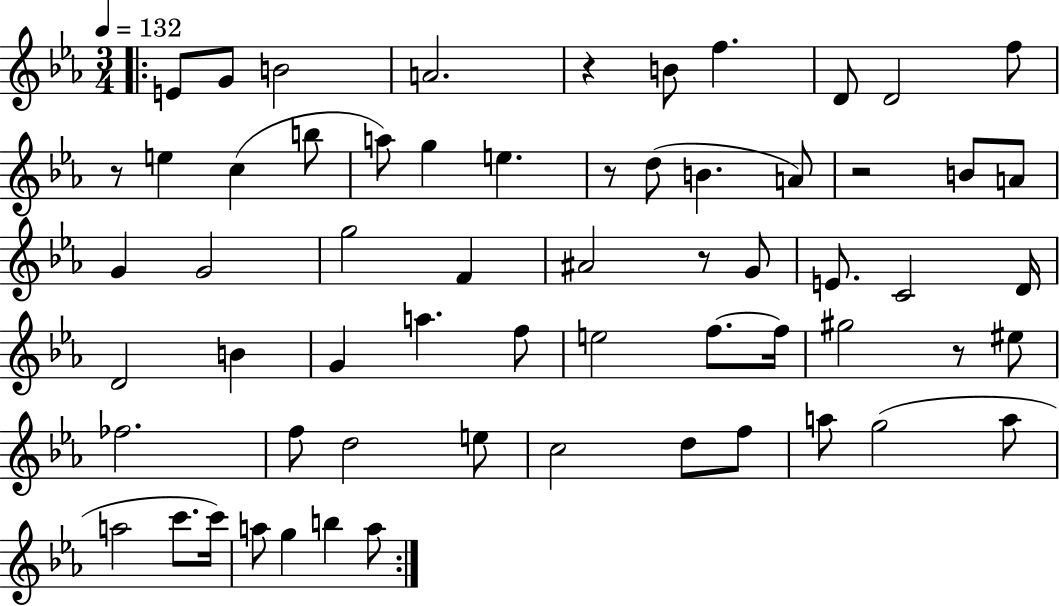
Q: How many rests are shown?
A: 6